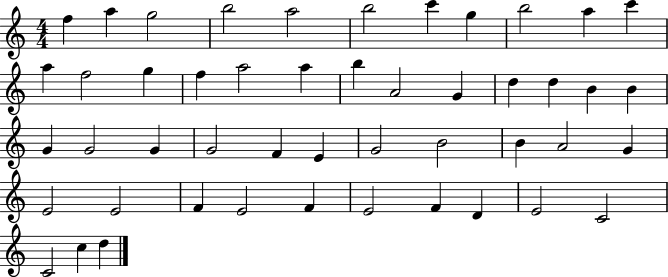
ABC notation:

X:1
T:
M:4/4
L:1/8
K:C
f2 a2 g4 | b4 a4 | b4 c'2 g2 | b4 a2 c'2 |
a2 f4 g2 | f2 a4 a2 | b2 A4 G2 | d2 d2 B2 B2 |
G2 G4 G2 | G4 F2 E2 | G4 B4 | B2 A4 G2 |
E4 E4 | F2 E4 F2 | E4 F2 D2 | E4 C4 |
C4 c2 d2 |]